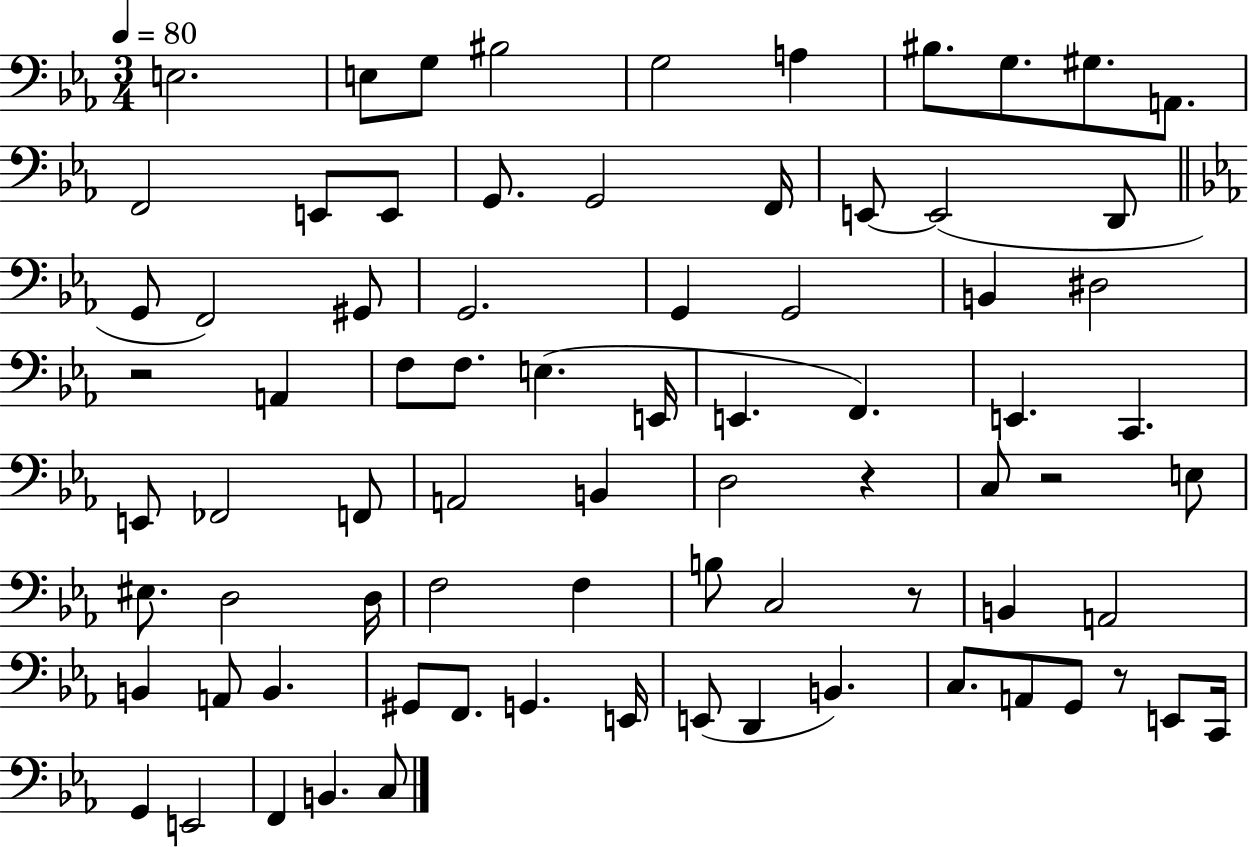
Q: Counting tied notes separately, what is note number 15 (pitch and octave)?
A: G2